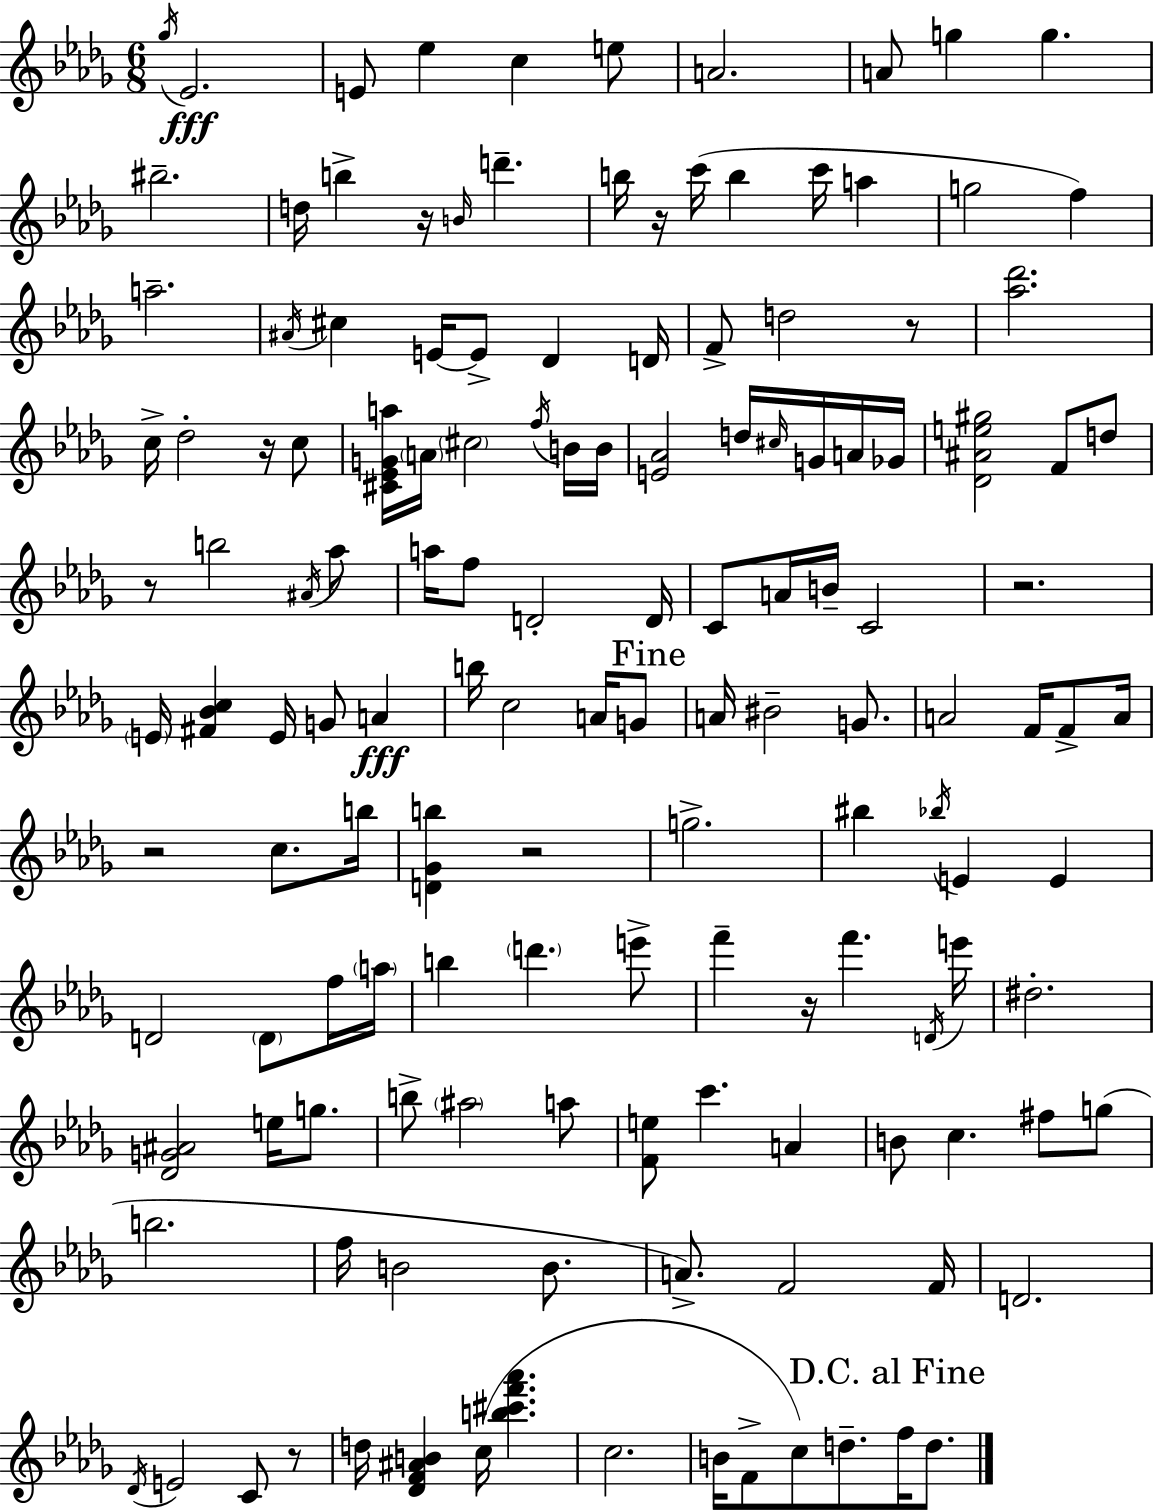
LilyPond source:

{
  \clef treble
  \numericTimeSignature
  \time 6/8
  \key bes \minor
  \acciaccatura { ges''16 }\fff ees'2. | e'8 ees''4 c''4 e''8 | a'2. | a'8 g''4 g''4. | \break bis''2.-- | d''16 b''4-> r16 \grace { b'16 } d'''4.-- | b''16 r16 c'''16( b''4 c'''16 a''4 | g''2 f''4) | \break a''2.-- | \acciaccatura { ais'16 } cis''4 e'16~ e'8-> des'4 d'16 | f'8-> d''2 r8 | <aes'' des'''>2. | \break c''16-> des''2-. r16 c''8 | <cis' ees' g' a''>16 \parenthesize a'16 \parenthesize cis''2 \acciaccatura { f''16 } b'16 b'16 | <e' aes'>2 d''16 \grace { cis''16 } g'16 a'16 ges'16 | <des' ais' e'' gis''>2 f'8 d''8 | \break r8 b''2 \acciaccatura { ais'16 } aes''8 | a''16 f''8 d'2-. d'16 | c'8 a'16 b'16-- c'2 | r2. | \break \parenthesize e'16 <fis' bes' c''>4 e'16 g'8 a'4\fff | b''16 c''2 a'16 g'8 | \once \override Score.RehearsalMark.break-visibility = #begin-of-line-invisible \once \override Score.RehearsalMark.self-alignment-X = #RIGHT \mark "Fine" a'16 bis'2-- g'8. | a'2 f'16 f'8-> a'16 | \break r2 c''8. b''16 | <d' ges' b''>4 r2 | g''2.-> | bis''4 \acciaccatura { bes''16 } e'4 e'4 | \break d'2 \parenthesize d'8 f''16 \parenthesize a''16 | b''4 \parenthesize d'''4. e'''8-> | f'''4-- r16 f'''4. \acciaccatura { d'16 } e'''16 | dis''2.-. | \break <des' g' ais'>2 e''16 g''8. | b''8-> \parenthesize ais''2 a''8 | <f' e''>8 c'''4. a'4 | b'8 c''4. fis''8 g''8( | \break b''2. | f''16 b'2 b'8. | a'8.->) f'2 f'16 | d'2. | \break \acciaccatura { des'16 } e'2 c'8 r8 | d''16 <des' f' ais' b'>4 c''16( <b'' cis''' f''' aes'''>4. | c''2. | b'16 f'8-> c''8) d''8.-- f''16 d''8. | \break \once \override Score.RehearsalMark.break-visibility = #begin-of-line-invisible \once \override Score.RehearsalMark.self-alignment-X = #RIGHT \mark "D.C. al Fine" \bar "|."
}